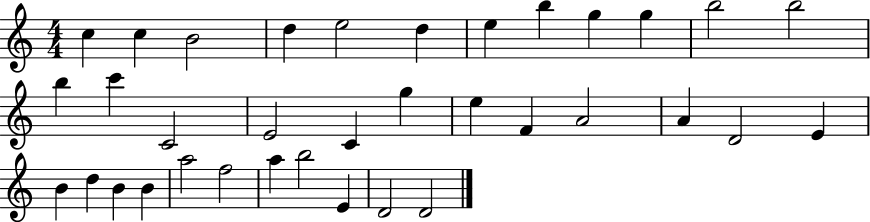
C5/q C5/q B4/h D5/q E5/h D5/q E5/q B5/q G5/q G5/q B5/h B5/h B5/q C6/q C4/h E4/h C4/q G5/q E5/q F4/q A4/h A4/q D4/h E4/q B4/q D5/q B4/q B4/q A5/h F5/h A5/q B5/h E4/q D4/h D4/h